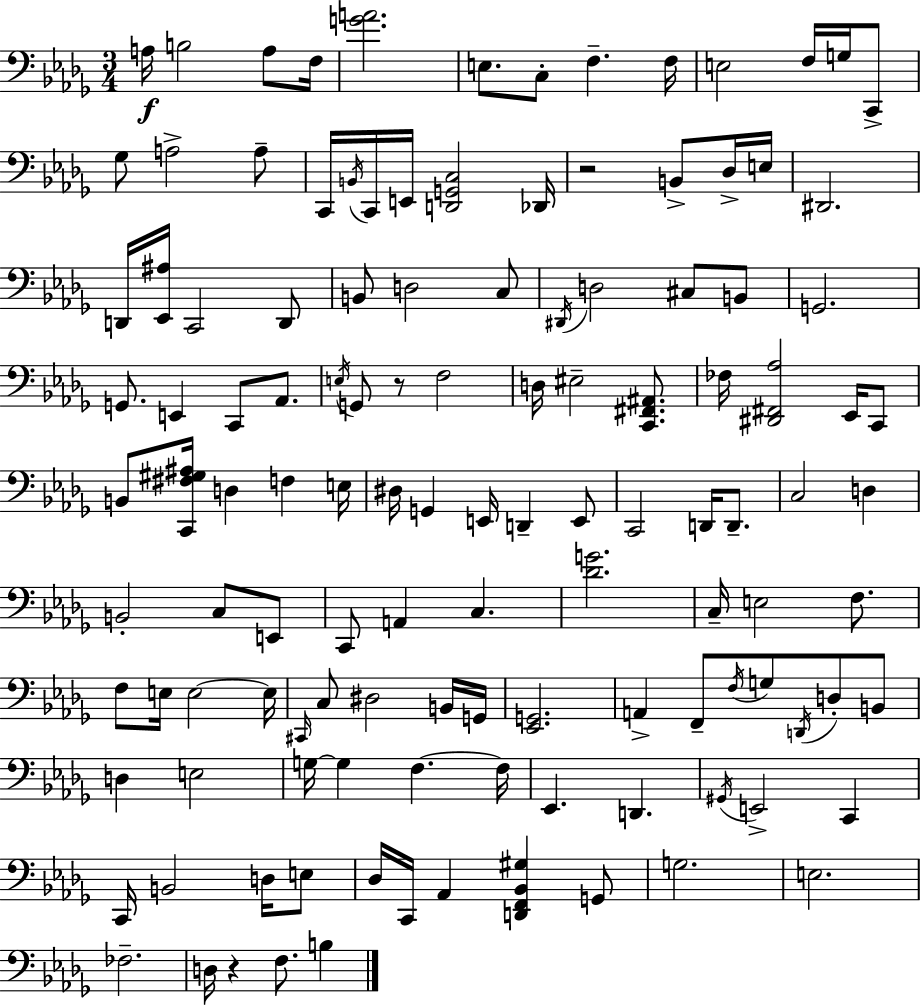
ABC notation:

X:1
T:
M:3/4
L:1/8
K:Bbm clef=bass
!f!=A,/2 =B,4 =A, F,/2 | [=G=A]6 | =E,3/2 .C, !tenuto!F,3 F,/2 | =E,4 F,/2 =G,/2 !accent!C,, |
G, !accent!=A,4 !tenuto!=A, | C,,/2 {/=B,,/2} C,,/2 =E,,/2 [=D,,=G,,C,]4 _D,,/2 | z4 !accent!=B,, !accent!D,/2 =E,/2 | ^D,,6 |
=D,,/2 [E,,^A,]/2 C,,4 =D,, | =B,, =D,4 C, | {/^D,,/2} =D,4 ^C, =B,, | =G,,6 |
=G,,3/2 =E,,2 C,, A,,3/2 | {/=E,/2} =G,, z F,4 | =D,/2 !tenuto!^E,4 [C,,^F,,^A,,]3/2 | _F,/2 [^D,,^F,,A,]4 E,,/2 C,, |
=B,, [C,,^F,^G,^A,]/2 =D,2 =F,2 =E,/2 | ^D,/2 =G,,2 =E,,/2 !tenuto!=D,,2 =E,, | C,,4 =D,,/2 !tenuto!=D,,3/2 | C,4 =D,2 |
.=B,,4 C, =E,, | C,, =A,,2 C,3 | [D=G]6 | !tenuto!C,/2 =E,4 F,3/2 |
F, =E,/2 =E,4- =E,/2 | {^C,,/2} =C, ^D,4 =B,,/2 =G,,/2 | [E,,=G,,]6 | !accent!=A,,2 !tenuto!F,, {/F,/2} =G, {/=D,,/2} .=D, =B,, |
=D,2 =E,4 | =G,/2- =G,2 F,3- F,/2 | E,,3 =D,,3 | {/^G,,/2} !accent!=E,,4 C,,2 |
C,,/2 =B,,4 =D,/2 =E, | D,/2 C,,/2 A,,2 [=D,,F,,B,,^G,]2 =G,, | =G,6 | =E,6 |
!tenuto!_F,6 | =D,/2 z2 F,3/2 =B,2 |]